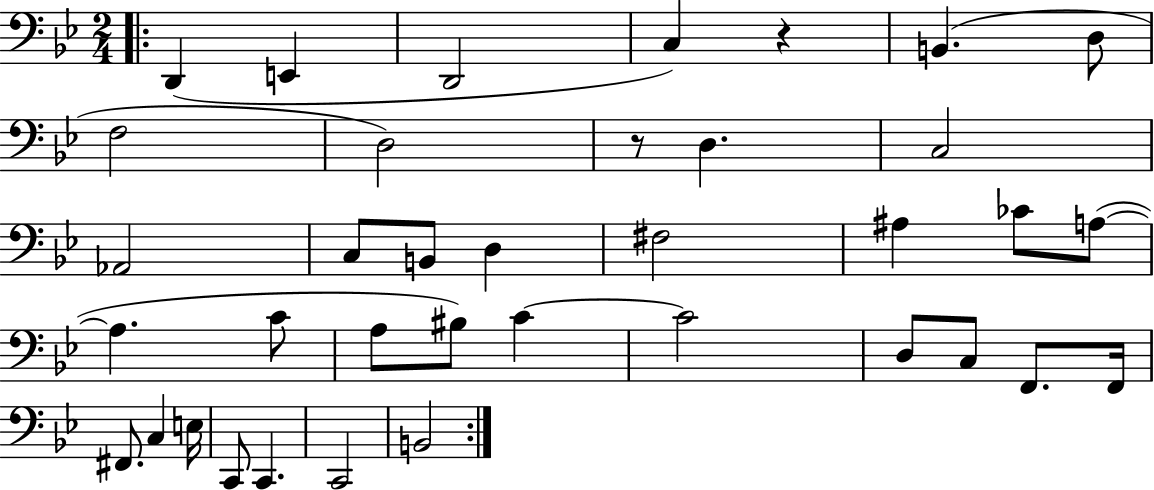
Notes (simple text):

D2/q E2/q D2/h C3/q R/q B2/q. D3/e F3/h D3/h R/e D3/q. C3/h Ab2/h C3/e B2/e D3/q F#3/h A#3/q Cb4/e A3/e A3/q. C4/e A3/e B#3/e C4/q C4/h D3/e C3/e F2/e. F2/s F#2/e. C3/q E3/s C2/e C2/q. C2/h B2/h